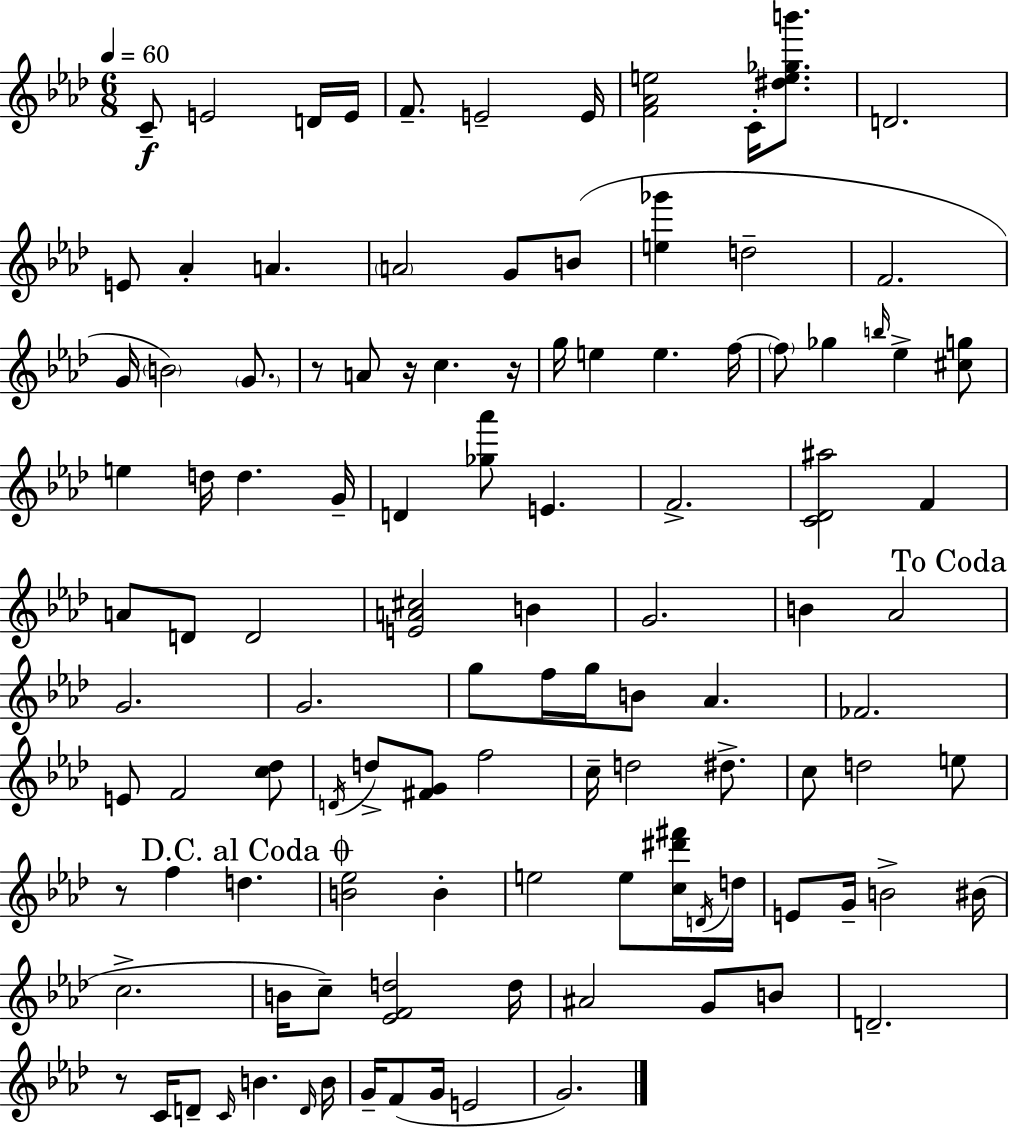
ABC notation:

X:1
T:
M:6/8
L:1/8
Q:1/4=60
K:Ab
!f!!tenuto!C =E4 =D/2 =E/2 | !tenuto!F3/2 !tenuto!=E4 =E/2 | [FA=e]4 .C/2 [^d=e_g=b']3/2 | =D6 |
=E .A2 =A3 | =A4 G (=B | [=e_g']2 !tenuto!=d4 | F6 |
G/2 =B4) G3/2 | z =A z/2 c3 z/2 | g/2 =e2 =e3 f/2- | f _g2 {=b/2} !accent!e2 [^c=g] |
=e2 =d/2 =d3 !tenuto!G/2 | =D2 [_ga'] =E3 | !accent!F6 | [CD^a]4 F2 |
=A =D =D4 | [=E=A^c]4 =B2 | G6 | =B2 A4 "^To Coda"|
G6 | G6 | g f/2 g/2 =B A3 | _F6 |
=E F4 [cd] | {/=D/2} !accent!=d [^FG] =f4 | !tenuto!c/2 =d4 !accent!^d3/2 | c =d4 =e |
z f2 =d3 "^D.C. al Coda"| !coda![=Be]4 .=B2 | =e4 =e [c^d'^f']/2 {/=D/2} =d/2 | =E !tenuto!G/2 !accent!=B4 (^B/2 |
!accent!c6 | =B/2 !tenuto!c) [EF=d]4 =d/2 | ^A4 G =B | !tenuto!=D6 |
z C/2 !tenuto!=D {C/2} =B3 {=D/2} =B/2 | !tenuto!G/2 (F G/2 =E4 | G6) |]